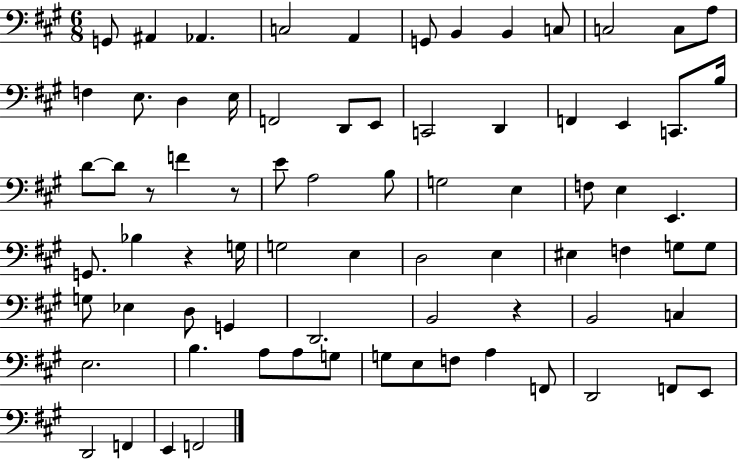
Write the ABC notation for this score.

X:1
T:
M:6/8
L:1/8
K:A clef=bass
=G,, ^A,,2 _A,,3 | =C,4 A,,2 | =G,, B,,2 B,,2 =C, | =C,4 =C, A, |
=F,2 E,3/2 D,2 E,/2 | =F,,4 D,, E,, | =C,,4 D,,2 | =F,,2 E,,2 =C,,3/2 B,/2 |
D- D z =F2 z | E A,4 B, | =G,4 E,2 | =F, E,2 E,,3 |
=G,,3/2 _B,2 z2 =G,/2 | =G,4 E,2 | D,4 E,2 | ^E,2 =F,2 =G, =G, |
=G, _E,2 D, =G,,2 | D,,6 | B,,4 z2 | B,,4 =C,2 |
E,6 | B,3 A, A, =G, | =G, E, =F, A,2 =F,, | D,,4 =F,, E,, |
D,,4 =F,,2 | E,,2 =F,,4 |]